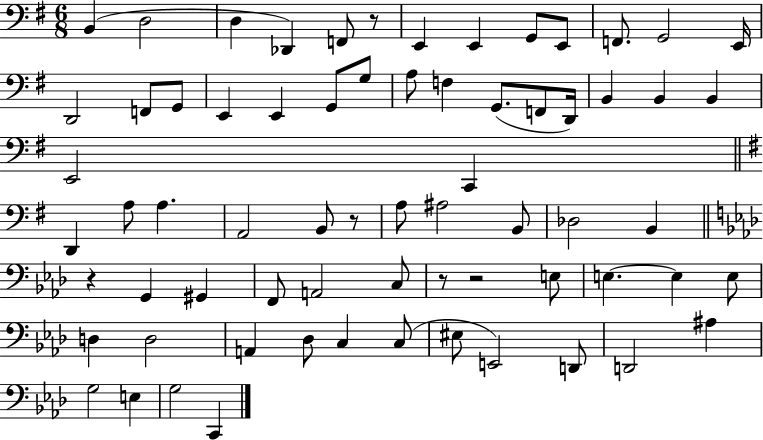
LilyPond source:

{
  \clef bass
  \numericTimeSignature
  \time 6/8
  \key g \major
  b,4( d2 | d4 des,4) f,8 r8 | e,4 e,4 g,8 e,8 | f,8. g,2 e,16 | \break d,2 f,8 g,8 | e,4 e,4 g,8 g8 | a8 f4 g,8.( f,8 d,16) | b,4 b,4 b,4 | \break e,2 c,4 | \bar "||" \break \key e \minor d,4 a8 a4. | a,2 b,8 r8 | a8 ais2 b,8 | des2 b,4 | \break \bar "||" \break \key aes \major r4 g,4 gis,4 | f,8 a,2 c8 | r8 r2 e8 | e4.~ e4 e8 | \break d4 d2 | a,4 des8 c4 c8( | eis8 e,2) d,8 | d,2 ais4 | \break g2 e4 | g2 c,4 | \bar "|."
}